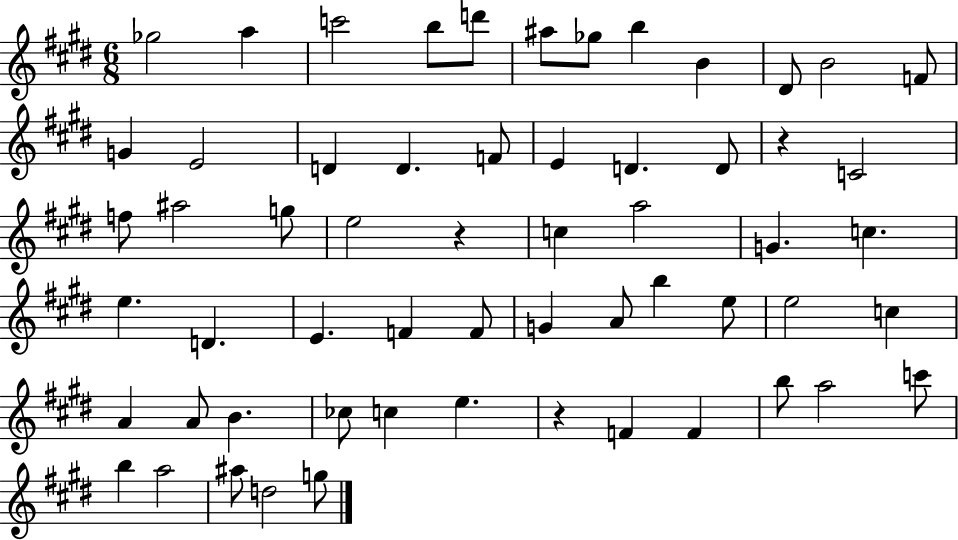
Gb5/h A5/q C6/h B5/e D6/e A#5/e Gb5/e B5/q B4/q D#4/e B4/h F4/e G4/q E4/h D4/q D4/q. F4/e E4/q D4/q. D4/e R/q C4/h F5/e A#5/h G5/e E5/h R/q C5/q A5/h G4/q. C5/q. E5/q. D4/q. E4/q. F4/q F4/e G4/q A4/e B5/q E5/e E5/h C5/q A4/q A4/e B4/q. Cb5/e C5/q E5/q. R/q F4/q F4/q B5/e A5/h C6/e B5/q A5/h A#5/e D5/h G5/e